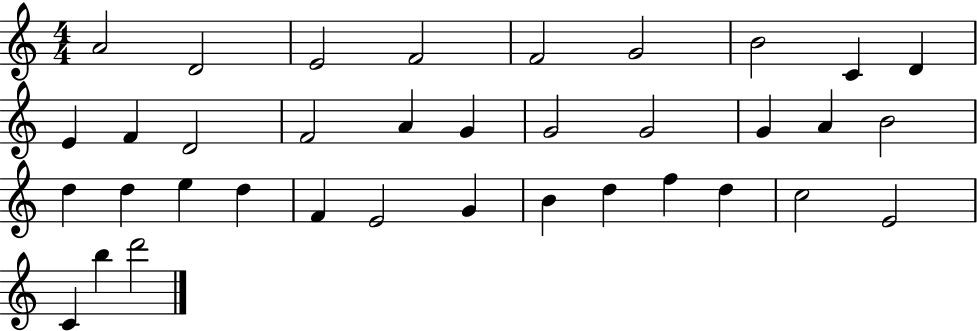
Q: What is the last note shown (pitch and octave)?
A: D6